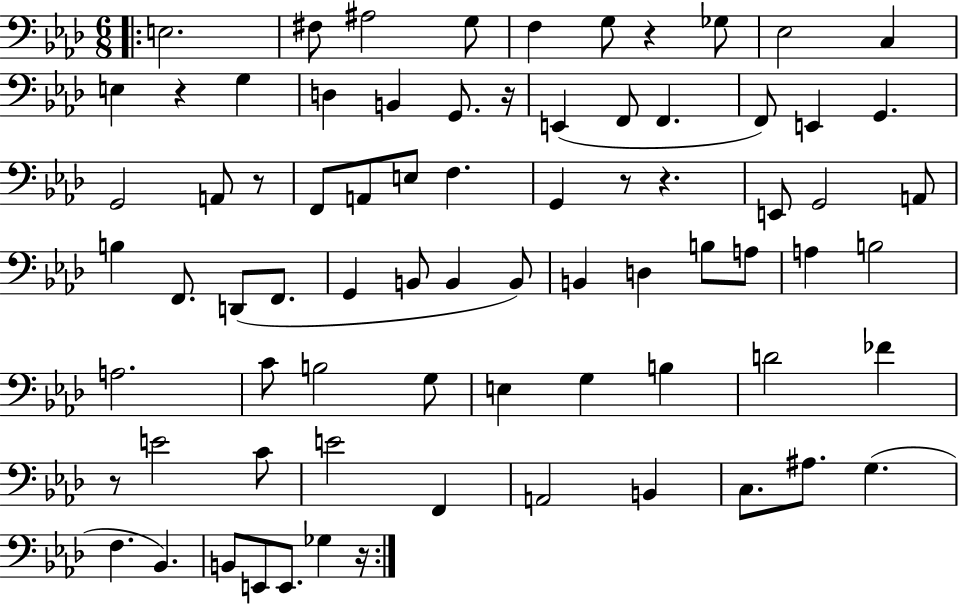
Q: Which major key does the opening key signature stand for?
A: Ab major